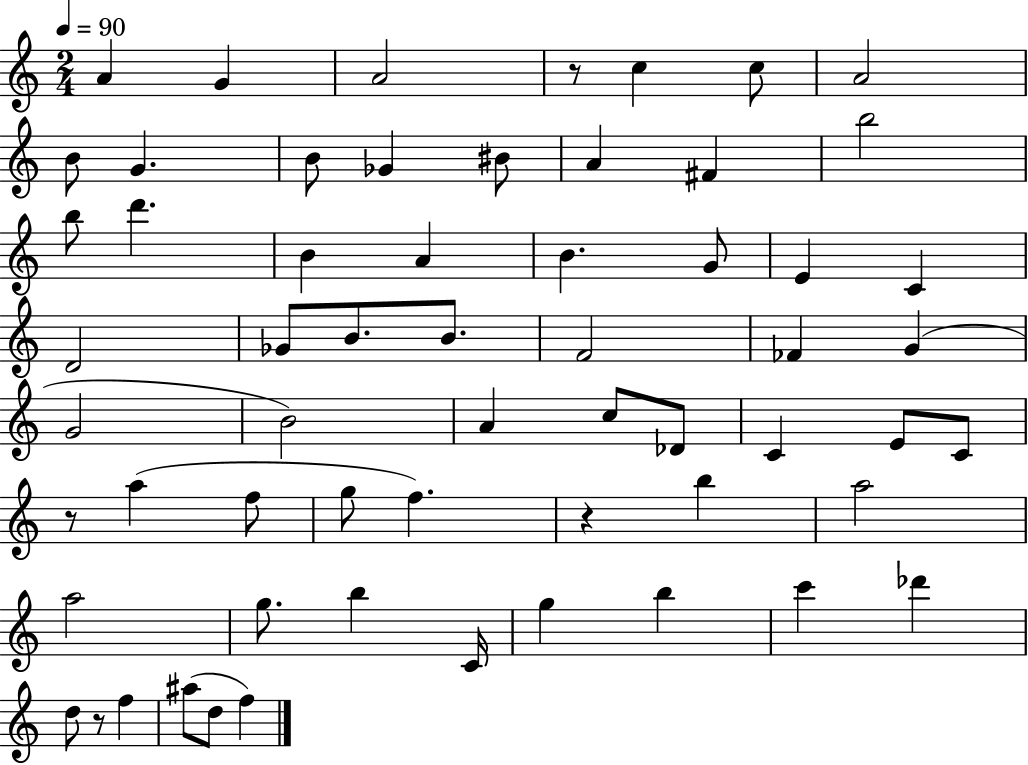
{
  \clef treble
  \numericTimeSignature
  \time 2/4
  \key c \major
  \tempo 4 = 90
  a'4 g'4 | a'2 | r8 c''4 c''8 | a'2 | \break b'8 g'4. | b'8 ges'4 bis'8 | a'4 fis'4 | b''2 | \break b''8 d'''4. | b'4 a'4 | b'4. g'8 | e'4 c'4 | \break d'2 | ges'8 b'8. b'8. | f'2 | fes'4 g'4( | \break g'2 | b'2) | a'4 c''8 des'8 | c'4 e'8 c'8 | \break r8 a''4( f''8 | g''8 f''4.) | r4 b''4 | a''2 | \break a''2 | g''8. b''4 c'16 | g''4 b''4 | c'''4 des'''4 | \break d''8 r8 f''4 | ais''8( d''8 f''4) | \bar "|."
}